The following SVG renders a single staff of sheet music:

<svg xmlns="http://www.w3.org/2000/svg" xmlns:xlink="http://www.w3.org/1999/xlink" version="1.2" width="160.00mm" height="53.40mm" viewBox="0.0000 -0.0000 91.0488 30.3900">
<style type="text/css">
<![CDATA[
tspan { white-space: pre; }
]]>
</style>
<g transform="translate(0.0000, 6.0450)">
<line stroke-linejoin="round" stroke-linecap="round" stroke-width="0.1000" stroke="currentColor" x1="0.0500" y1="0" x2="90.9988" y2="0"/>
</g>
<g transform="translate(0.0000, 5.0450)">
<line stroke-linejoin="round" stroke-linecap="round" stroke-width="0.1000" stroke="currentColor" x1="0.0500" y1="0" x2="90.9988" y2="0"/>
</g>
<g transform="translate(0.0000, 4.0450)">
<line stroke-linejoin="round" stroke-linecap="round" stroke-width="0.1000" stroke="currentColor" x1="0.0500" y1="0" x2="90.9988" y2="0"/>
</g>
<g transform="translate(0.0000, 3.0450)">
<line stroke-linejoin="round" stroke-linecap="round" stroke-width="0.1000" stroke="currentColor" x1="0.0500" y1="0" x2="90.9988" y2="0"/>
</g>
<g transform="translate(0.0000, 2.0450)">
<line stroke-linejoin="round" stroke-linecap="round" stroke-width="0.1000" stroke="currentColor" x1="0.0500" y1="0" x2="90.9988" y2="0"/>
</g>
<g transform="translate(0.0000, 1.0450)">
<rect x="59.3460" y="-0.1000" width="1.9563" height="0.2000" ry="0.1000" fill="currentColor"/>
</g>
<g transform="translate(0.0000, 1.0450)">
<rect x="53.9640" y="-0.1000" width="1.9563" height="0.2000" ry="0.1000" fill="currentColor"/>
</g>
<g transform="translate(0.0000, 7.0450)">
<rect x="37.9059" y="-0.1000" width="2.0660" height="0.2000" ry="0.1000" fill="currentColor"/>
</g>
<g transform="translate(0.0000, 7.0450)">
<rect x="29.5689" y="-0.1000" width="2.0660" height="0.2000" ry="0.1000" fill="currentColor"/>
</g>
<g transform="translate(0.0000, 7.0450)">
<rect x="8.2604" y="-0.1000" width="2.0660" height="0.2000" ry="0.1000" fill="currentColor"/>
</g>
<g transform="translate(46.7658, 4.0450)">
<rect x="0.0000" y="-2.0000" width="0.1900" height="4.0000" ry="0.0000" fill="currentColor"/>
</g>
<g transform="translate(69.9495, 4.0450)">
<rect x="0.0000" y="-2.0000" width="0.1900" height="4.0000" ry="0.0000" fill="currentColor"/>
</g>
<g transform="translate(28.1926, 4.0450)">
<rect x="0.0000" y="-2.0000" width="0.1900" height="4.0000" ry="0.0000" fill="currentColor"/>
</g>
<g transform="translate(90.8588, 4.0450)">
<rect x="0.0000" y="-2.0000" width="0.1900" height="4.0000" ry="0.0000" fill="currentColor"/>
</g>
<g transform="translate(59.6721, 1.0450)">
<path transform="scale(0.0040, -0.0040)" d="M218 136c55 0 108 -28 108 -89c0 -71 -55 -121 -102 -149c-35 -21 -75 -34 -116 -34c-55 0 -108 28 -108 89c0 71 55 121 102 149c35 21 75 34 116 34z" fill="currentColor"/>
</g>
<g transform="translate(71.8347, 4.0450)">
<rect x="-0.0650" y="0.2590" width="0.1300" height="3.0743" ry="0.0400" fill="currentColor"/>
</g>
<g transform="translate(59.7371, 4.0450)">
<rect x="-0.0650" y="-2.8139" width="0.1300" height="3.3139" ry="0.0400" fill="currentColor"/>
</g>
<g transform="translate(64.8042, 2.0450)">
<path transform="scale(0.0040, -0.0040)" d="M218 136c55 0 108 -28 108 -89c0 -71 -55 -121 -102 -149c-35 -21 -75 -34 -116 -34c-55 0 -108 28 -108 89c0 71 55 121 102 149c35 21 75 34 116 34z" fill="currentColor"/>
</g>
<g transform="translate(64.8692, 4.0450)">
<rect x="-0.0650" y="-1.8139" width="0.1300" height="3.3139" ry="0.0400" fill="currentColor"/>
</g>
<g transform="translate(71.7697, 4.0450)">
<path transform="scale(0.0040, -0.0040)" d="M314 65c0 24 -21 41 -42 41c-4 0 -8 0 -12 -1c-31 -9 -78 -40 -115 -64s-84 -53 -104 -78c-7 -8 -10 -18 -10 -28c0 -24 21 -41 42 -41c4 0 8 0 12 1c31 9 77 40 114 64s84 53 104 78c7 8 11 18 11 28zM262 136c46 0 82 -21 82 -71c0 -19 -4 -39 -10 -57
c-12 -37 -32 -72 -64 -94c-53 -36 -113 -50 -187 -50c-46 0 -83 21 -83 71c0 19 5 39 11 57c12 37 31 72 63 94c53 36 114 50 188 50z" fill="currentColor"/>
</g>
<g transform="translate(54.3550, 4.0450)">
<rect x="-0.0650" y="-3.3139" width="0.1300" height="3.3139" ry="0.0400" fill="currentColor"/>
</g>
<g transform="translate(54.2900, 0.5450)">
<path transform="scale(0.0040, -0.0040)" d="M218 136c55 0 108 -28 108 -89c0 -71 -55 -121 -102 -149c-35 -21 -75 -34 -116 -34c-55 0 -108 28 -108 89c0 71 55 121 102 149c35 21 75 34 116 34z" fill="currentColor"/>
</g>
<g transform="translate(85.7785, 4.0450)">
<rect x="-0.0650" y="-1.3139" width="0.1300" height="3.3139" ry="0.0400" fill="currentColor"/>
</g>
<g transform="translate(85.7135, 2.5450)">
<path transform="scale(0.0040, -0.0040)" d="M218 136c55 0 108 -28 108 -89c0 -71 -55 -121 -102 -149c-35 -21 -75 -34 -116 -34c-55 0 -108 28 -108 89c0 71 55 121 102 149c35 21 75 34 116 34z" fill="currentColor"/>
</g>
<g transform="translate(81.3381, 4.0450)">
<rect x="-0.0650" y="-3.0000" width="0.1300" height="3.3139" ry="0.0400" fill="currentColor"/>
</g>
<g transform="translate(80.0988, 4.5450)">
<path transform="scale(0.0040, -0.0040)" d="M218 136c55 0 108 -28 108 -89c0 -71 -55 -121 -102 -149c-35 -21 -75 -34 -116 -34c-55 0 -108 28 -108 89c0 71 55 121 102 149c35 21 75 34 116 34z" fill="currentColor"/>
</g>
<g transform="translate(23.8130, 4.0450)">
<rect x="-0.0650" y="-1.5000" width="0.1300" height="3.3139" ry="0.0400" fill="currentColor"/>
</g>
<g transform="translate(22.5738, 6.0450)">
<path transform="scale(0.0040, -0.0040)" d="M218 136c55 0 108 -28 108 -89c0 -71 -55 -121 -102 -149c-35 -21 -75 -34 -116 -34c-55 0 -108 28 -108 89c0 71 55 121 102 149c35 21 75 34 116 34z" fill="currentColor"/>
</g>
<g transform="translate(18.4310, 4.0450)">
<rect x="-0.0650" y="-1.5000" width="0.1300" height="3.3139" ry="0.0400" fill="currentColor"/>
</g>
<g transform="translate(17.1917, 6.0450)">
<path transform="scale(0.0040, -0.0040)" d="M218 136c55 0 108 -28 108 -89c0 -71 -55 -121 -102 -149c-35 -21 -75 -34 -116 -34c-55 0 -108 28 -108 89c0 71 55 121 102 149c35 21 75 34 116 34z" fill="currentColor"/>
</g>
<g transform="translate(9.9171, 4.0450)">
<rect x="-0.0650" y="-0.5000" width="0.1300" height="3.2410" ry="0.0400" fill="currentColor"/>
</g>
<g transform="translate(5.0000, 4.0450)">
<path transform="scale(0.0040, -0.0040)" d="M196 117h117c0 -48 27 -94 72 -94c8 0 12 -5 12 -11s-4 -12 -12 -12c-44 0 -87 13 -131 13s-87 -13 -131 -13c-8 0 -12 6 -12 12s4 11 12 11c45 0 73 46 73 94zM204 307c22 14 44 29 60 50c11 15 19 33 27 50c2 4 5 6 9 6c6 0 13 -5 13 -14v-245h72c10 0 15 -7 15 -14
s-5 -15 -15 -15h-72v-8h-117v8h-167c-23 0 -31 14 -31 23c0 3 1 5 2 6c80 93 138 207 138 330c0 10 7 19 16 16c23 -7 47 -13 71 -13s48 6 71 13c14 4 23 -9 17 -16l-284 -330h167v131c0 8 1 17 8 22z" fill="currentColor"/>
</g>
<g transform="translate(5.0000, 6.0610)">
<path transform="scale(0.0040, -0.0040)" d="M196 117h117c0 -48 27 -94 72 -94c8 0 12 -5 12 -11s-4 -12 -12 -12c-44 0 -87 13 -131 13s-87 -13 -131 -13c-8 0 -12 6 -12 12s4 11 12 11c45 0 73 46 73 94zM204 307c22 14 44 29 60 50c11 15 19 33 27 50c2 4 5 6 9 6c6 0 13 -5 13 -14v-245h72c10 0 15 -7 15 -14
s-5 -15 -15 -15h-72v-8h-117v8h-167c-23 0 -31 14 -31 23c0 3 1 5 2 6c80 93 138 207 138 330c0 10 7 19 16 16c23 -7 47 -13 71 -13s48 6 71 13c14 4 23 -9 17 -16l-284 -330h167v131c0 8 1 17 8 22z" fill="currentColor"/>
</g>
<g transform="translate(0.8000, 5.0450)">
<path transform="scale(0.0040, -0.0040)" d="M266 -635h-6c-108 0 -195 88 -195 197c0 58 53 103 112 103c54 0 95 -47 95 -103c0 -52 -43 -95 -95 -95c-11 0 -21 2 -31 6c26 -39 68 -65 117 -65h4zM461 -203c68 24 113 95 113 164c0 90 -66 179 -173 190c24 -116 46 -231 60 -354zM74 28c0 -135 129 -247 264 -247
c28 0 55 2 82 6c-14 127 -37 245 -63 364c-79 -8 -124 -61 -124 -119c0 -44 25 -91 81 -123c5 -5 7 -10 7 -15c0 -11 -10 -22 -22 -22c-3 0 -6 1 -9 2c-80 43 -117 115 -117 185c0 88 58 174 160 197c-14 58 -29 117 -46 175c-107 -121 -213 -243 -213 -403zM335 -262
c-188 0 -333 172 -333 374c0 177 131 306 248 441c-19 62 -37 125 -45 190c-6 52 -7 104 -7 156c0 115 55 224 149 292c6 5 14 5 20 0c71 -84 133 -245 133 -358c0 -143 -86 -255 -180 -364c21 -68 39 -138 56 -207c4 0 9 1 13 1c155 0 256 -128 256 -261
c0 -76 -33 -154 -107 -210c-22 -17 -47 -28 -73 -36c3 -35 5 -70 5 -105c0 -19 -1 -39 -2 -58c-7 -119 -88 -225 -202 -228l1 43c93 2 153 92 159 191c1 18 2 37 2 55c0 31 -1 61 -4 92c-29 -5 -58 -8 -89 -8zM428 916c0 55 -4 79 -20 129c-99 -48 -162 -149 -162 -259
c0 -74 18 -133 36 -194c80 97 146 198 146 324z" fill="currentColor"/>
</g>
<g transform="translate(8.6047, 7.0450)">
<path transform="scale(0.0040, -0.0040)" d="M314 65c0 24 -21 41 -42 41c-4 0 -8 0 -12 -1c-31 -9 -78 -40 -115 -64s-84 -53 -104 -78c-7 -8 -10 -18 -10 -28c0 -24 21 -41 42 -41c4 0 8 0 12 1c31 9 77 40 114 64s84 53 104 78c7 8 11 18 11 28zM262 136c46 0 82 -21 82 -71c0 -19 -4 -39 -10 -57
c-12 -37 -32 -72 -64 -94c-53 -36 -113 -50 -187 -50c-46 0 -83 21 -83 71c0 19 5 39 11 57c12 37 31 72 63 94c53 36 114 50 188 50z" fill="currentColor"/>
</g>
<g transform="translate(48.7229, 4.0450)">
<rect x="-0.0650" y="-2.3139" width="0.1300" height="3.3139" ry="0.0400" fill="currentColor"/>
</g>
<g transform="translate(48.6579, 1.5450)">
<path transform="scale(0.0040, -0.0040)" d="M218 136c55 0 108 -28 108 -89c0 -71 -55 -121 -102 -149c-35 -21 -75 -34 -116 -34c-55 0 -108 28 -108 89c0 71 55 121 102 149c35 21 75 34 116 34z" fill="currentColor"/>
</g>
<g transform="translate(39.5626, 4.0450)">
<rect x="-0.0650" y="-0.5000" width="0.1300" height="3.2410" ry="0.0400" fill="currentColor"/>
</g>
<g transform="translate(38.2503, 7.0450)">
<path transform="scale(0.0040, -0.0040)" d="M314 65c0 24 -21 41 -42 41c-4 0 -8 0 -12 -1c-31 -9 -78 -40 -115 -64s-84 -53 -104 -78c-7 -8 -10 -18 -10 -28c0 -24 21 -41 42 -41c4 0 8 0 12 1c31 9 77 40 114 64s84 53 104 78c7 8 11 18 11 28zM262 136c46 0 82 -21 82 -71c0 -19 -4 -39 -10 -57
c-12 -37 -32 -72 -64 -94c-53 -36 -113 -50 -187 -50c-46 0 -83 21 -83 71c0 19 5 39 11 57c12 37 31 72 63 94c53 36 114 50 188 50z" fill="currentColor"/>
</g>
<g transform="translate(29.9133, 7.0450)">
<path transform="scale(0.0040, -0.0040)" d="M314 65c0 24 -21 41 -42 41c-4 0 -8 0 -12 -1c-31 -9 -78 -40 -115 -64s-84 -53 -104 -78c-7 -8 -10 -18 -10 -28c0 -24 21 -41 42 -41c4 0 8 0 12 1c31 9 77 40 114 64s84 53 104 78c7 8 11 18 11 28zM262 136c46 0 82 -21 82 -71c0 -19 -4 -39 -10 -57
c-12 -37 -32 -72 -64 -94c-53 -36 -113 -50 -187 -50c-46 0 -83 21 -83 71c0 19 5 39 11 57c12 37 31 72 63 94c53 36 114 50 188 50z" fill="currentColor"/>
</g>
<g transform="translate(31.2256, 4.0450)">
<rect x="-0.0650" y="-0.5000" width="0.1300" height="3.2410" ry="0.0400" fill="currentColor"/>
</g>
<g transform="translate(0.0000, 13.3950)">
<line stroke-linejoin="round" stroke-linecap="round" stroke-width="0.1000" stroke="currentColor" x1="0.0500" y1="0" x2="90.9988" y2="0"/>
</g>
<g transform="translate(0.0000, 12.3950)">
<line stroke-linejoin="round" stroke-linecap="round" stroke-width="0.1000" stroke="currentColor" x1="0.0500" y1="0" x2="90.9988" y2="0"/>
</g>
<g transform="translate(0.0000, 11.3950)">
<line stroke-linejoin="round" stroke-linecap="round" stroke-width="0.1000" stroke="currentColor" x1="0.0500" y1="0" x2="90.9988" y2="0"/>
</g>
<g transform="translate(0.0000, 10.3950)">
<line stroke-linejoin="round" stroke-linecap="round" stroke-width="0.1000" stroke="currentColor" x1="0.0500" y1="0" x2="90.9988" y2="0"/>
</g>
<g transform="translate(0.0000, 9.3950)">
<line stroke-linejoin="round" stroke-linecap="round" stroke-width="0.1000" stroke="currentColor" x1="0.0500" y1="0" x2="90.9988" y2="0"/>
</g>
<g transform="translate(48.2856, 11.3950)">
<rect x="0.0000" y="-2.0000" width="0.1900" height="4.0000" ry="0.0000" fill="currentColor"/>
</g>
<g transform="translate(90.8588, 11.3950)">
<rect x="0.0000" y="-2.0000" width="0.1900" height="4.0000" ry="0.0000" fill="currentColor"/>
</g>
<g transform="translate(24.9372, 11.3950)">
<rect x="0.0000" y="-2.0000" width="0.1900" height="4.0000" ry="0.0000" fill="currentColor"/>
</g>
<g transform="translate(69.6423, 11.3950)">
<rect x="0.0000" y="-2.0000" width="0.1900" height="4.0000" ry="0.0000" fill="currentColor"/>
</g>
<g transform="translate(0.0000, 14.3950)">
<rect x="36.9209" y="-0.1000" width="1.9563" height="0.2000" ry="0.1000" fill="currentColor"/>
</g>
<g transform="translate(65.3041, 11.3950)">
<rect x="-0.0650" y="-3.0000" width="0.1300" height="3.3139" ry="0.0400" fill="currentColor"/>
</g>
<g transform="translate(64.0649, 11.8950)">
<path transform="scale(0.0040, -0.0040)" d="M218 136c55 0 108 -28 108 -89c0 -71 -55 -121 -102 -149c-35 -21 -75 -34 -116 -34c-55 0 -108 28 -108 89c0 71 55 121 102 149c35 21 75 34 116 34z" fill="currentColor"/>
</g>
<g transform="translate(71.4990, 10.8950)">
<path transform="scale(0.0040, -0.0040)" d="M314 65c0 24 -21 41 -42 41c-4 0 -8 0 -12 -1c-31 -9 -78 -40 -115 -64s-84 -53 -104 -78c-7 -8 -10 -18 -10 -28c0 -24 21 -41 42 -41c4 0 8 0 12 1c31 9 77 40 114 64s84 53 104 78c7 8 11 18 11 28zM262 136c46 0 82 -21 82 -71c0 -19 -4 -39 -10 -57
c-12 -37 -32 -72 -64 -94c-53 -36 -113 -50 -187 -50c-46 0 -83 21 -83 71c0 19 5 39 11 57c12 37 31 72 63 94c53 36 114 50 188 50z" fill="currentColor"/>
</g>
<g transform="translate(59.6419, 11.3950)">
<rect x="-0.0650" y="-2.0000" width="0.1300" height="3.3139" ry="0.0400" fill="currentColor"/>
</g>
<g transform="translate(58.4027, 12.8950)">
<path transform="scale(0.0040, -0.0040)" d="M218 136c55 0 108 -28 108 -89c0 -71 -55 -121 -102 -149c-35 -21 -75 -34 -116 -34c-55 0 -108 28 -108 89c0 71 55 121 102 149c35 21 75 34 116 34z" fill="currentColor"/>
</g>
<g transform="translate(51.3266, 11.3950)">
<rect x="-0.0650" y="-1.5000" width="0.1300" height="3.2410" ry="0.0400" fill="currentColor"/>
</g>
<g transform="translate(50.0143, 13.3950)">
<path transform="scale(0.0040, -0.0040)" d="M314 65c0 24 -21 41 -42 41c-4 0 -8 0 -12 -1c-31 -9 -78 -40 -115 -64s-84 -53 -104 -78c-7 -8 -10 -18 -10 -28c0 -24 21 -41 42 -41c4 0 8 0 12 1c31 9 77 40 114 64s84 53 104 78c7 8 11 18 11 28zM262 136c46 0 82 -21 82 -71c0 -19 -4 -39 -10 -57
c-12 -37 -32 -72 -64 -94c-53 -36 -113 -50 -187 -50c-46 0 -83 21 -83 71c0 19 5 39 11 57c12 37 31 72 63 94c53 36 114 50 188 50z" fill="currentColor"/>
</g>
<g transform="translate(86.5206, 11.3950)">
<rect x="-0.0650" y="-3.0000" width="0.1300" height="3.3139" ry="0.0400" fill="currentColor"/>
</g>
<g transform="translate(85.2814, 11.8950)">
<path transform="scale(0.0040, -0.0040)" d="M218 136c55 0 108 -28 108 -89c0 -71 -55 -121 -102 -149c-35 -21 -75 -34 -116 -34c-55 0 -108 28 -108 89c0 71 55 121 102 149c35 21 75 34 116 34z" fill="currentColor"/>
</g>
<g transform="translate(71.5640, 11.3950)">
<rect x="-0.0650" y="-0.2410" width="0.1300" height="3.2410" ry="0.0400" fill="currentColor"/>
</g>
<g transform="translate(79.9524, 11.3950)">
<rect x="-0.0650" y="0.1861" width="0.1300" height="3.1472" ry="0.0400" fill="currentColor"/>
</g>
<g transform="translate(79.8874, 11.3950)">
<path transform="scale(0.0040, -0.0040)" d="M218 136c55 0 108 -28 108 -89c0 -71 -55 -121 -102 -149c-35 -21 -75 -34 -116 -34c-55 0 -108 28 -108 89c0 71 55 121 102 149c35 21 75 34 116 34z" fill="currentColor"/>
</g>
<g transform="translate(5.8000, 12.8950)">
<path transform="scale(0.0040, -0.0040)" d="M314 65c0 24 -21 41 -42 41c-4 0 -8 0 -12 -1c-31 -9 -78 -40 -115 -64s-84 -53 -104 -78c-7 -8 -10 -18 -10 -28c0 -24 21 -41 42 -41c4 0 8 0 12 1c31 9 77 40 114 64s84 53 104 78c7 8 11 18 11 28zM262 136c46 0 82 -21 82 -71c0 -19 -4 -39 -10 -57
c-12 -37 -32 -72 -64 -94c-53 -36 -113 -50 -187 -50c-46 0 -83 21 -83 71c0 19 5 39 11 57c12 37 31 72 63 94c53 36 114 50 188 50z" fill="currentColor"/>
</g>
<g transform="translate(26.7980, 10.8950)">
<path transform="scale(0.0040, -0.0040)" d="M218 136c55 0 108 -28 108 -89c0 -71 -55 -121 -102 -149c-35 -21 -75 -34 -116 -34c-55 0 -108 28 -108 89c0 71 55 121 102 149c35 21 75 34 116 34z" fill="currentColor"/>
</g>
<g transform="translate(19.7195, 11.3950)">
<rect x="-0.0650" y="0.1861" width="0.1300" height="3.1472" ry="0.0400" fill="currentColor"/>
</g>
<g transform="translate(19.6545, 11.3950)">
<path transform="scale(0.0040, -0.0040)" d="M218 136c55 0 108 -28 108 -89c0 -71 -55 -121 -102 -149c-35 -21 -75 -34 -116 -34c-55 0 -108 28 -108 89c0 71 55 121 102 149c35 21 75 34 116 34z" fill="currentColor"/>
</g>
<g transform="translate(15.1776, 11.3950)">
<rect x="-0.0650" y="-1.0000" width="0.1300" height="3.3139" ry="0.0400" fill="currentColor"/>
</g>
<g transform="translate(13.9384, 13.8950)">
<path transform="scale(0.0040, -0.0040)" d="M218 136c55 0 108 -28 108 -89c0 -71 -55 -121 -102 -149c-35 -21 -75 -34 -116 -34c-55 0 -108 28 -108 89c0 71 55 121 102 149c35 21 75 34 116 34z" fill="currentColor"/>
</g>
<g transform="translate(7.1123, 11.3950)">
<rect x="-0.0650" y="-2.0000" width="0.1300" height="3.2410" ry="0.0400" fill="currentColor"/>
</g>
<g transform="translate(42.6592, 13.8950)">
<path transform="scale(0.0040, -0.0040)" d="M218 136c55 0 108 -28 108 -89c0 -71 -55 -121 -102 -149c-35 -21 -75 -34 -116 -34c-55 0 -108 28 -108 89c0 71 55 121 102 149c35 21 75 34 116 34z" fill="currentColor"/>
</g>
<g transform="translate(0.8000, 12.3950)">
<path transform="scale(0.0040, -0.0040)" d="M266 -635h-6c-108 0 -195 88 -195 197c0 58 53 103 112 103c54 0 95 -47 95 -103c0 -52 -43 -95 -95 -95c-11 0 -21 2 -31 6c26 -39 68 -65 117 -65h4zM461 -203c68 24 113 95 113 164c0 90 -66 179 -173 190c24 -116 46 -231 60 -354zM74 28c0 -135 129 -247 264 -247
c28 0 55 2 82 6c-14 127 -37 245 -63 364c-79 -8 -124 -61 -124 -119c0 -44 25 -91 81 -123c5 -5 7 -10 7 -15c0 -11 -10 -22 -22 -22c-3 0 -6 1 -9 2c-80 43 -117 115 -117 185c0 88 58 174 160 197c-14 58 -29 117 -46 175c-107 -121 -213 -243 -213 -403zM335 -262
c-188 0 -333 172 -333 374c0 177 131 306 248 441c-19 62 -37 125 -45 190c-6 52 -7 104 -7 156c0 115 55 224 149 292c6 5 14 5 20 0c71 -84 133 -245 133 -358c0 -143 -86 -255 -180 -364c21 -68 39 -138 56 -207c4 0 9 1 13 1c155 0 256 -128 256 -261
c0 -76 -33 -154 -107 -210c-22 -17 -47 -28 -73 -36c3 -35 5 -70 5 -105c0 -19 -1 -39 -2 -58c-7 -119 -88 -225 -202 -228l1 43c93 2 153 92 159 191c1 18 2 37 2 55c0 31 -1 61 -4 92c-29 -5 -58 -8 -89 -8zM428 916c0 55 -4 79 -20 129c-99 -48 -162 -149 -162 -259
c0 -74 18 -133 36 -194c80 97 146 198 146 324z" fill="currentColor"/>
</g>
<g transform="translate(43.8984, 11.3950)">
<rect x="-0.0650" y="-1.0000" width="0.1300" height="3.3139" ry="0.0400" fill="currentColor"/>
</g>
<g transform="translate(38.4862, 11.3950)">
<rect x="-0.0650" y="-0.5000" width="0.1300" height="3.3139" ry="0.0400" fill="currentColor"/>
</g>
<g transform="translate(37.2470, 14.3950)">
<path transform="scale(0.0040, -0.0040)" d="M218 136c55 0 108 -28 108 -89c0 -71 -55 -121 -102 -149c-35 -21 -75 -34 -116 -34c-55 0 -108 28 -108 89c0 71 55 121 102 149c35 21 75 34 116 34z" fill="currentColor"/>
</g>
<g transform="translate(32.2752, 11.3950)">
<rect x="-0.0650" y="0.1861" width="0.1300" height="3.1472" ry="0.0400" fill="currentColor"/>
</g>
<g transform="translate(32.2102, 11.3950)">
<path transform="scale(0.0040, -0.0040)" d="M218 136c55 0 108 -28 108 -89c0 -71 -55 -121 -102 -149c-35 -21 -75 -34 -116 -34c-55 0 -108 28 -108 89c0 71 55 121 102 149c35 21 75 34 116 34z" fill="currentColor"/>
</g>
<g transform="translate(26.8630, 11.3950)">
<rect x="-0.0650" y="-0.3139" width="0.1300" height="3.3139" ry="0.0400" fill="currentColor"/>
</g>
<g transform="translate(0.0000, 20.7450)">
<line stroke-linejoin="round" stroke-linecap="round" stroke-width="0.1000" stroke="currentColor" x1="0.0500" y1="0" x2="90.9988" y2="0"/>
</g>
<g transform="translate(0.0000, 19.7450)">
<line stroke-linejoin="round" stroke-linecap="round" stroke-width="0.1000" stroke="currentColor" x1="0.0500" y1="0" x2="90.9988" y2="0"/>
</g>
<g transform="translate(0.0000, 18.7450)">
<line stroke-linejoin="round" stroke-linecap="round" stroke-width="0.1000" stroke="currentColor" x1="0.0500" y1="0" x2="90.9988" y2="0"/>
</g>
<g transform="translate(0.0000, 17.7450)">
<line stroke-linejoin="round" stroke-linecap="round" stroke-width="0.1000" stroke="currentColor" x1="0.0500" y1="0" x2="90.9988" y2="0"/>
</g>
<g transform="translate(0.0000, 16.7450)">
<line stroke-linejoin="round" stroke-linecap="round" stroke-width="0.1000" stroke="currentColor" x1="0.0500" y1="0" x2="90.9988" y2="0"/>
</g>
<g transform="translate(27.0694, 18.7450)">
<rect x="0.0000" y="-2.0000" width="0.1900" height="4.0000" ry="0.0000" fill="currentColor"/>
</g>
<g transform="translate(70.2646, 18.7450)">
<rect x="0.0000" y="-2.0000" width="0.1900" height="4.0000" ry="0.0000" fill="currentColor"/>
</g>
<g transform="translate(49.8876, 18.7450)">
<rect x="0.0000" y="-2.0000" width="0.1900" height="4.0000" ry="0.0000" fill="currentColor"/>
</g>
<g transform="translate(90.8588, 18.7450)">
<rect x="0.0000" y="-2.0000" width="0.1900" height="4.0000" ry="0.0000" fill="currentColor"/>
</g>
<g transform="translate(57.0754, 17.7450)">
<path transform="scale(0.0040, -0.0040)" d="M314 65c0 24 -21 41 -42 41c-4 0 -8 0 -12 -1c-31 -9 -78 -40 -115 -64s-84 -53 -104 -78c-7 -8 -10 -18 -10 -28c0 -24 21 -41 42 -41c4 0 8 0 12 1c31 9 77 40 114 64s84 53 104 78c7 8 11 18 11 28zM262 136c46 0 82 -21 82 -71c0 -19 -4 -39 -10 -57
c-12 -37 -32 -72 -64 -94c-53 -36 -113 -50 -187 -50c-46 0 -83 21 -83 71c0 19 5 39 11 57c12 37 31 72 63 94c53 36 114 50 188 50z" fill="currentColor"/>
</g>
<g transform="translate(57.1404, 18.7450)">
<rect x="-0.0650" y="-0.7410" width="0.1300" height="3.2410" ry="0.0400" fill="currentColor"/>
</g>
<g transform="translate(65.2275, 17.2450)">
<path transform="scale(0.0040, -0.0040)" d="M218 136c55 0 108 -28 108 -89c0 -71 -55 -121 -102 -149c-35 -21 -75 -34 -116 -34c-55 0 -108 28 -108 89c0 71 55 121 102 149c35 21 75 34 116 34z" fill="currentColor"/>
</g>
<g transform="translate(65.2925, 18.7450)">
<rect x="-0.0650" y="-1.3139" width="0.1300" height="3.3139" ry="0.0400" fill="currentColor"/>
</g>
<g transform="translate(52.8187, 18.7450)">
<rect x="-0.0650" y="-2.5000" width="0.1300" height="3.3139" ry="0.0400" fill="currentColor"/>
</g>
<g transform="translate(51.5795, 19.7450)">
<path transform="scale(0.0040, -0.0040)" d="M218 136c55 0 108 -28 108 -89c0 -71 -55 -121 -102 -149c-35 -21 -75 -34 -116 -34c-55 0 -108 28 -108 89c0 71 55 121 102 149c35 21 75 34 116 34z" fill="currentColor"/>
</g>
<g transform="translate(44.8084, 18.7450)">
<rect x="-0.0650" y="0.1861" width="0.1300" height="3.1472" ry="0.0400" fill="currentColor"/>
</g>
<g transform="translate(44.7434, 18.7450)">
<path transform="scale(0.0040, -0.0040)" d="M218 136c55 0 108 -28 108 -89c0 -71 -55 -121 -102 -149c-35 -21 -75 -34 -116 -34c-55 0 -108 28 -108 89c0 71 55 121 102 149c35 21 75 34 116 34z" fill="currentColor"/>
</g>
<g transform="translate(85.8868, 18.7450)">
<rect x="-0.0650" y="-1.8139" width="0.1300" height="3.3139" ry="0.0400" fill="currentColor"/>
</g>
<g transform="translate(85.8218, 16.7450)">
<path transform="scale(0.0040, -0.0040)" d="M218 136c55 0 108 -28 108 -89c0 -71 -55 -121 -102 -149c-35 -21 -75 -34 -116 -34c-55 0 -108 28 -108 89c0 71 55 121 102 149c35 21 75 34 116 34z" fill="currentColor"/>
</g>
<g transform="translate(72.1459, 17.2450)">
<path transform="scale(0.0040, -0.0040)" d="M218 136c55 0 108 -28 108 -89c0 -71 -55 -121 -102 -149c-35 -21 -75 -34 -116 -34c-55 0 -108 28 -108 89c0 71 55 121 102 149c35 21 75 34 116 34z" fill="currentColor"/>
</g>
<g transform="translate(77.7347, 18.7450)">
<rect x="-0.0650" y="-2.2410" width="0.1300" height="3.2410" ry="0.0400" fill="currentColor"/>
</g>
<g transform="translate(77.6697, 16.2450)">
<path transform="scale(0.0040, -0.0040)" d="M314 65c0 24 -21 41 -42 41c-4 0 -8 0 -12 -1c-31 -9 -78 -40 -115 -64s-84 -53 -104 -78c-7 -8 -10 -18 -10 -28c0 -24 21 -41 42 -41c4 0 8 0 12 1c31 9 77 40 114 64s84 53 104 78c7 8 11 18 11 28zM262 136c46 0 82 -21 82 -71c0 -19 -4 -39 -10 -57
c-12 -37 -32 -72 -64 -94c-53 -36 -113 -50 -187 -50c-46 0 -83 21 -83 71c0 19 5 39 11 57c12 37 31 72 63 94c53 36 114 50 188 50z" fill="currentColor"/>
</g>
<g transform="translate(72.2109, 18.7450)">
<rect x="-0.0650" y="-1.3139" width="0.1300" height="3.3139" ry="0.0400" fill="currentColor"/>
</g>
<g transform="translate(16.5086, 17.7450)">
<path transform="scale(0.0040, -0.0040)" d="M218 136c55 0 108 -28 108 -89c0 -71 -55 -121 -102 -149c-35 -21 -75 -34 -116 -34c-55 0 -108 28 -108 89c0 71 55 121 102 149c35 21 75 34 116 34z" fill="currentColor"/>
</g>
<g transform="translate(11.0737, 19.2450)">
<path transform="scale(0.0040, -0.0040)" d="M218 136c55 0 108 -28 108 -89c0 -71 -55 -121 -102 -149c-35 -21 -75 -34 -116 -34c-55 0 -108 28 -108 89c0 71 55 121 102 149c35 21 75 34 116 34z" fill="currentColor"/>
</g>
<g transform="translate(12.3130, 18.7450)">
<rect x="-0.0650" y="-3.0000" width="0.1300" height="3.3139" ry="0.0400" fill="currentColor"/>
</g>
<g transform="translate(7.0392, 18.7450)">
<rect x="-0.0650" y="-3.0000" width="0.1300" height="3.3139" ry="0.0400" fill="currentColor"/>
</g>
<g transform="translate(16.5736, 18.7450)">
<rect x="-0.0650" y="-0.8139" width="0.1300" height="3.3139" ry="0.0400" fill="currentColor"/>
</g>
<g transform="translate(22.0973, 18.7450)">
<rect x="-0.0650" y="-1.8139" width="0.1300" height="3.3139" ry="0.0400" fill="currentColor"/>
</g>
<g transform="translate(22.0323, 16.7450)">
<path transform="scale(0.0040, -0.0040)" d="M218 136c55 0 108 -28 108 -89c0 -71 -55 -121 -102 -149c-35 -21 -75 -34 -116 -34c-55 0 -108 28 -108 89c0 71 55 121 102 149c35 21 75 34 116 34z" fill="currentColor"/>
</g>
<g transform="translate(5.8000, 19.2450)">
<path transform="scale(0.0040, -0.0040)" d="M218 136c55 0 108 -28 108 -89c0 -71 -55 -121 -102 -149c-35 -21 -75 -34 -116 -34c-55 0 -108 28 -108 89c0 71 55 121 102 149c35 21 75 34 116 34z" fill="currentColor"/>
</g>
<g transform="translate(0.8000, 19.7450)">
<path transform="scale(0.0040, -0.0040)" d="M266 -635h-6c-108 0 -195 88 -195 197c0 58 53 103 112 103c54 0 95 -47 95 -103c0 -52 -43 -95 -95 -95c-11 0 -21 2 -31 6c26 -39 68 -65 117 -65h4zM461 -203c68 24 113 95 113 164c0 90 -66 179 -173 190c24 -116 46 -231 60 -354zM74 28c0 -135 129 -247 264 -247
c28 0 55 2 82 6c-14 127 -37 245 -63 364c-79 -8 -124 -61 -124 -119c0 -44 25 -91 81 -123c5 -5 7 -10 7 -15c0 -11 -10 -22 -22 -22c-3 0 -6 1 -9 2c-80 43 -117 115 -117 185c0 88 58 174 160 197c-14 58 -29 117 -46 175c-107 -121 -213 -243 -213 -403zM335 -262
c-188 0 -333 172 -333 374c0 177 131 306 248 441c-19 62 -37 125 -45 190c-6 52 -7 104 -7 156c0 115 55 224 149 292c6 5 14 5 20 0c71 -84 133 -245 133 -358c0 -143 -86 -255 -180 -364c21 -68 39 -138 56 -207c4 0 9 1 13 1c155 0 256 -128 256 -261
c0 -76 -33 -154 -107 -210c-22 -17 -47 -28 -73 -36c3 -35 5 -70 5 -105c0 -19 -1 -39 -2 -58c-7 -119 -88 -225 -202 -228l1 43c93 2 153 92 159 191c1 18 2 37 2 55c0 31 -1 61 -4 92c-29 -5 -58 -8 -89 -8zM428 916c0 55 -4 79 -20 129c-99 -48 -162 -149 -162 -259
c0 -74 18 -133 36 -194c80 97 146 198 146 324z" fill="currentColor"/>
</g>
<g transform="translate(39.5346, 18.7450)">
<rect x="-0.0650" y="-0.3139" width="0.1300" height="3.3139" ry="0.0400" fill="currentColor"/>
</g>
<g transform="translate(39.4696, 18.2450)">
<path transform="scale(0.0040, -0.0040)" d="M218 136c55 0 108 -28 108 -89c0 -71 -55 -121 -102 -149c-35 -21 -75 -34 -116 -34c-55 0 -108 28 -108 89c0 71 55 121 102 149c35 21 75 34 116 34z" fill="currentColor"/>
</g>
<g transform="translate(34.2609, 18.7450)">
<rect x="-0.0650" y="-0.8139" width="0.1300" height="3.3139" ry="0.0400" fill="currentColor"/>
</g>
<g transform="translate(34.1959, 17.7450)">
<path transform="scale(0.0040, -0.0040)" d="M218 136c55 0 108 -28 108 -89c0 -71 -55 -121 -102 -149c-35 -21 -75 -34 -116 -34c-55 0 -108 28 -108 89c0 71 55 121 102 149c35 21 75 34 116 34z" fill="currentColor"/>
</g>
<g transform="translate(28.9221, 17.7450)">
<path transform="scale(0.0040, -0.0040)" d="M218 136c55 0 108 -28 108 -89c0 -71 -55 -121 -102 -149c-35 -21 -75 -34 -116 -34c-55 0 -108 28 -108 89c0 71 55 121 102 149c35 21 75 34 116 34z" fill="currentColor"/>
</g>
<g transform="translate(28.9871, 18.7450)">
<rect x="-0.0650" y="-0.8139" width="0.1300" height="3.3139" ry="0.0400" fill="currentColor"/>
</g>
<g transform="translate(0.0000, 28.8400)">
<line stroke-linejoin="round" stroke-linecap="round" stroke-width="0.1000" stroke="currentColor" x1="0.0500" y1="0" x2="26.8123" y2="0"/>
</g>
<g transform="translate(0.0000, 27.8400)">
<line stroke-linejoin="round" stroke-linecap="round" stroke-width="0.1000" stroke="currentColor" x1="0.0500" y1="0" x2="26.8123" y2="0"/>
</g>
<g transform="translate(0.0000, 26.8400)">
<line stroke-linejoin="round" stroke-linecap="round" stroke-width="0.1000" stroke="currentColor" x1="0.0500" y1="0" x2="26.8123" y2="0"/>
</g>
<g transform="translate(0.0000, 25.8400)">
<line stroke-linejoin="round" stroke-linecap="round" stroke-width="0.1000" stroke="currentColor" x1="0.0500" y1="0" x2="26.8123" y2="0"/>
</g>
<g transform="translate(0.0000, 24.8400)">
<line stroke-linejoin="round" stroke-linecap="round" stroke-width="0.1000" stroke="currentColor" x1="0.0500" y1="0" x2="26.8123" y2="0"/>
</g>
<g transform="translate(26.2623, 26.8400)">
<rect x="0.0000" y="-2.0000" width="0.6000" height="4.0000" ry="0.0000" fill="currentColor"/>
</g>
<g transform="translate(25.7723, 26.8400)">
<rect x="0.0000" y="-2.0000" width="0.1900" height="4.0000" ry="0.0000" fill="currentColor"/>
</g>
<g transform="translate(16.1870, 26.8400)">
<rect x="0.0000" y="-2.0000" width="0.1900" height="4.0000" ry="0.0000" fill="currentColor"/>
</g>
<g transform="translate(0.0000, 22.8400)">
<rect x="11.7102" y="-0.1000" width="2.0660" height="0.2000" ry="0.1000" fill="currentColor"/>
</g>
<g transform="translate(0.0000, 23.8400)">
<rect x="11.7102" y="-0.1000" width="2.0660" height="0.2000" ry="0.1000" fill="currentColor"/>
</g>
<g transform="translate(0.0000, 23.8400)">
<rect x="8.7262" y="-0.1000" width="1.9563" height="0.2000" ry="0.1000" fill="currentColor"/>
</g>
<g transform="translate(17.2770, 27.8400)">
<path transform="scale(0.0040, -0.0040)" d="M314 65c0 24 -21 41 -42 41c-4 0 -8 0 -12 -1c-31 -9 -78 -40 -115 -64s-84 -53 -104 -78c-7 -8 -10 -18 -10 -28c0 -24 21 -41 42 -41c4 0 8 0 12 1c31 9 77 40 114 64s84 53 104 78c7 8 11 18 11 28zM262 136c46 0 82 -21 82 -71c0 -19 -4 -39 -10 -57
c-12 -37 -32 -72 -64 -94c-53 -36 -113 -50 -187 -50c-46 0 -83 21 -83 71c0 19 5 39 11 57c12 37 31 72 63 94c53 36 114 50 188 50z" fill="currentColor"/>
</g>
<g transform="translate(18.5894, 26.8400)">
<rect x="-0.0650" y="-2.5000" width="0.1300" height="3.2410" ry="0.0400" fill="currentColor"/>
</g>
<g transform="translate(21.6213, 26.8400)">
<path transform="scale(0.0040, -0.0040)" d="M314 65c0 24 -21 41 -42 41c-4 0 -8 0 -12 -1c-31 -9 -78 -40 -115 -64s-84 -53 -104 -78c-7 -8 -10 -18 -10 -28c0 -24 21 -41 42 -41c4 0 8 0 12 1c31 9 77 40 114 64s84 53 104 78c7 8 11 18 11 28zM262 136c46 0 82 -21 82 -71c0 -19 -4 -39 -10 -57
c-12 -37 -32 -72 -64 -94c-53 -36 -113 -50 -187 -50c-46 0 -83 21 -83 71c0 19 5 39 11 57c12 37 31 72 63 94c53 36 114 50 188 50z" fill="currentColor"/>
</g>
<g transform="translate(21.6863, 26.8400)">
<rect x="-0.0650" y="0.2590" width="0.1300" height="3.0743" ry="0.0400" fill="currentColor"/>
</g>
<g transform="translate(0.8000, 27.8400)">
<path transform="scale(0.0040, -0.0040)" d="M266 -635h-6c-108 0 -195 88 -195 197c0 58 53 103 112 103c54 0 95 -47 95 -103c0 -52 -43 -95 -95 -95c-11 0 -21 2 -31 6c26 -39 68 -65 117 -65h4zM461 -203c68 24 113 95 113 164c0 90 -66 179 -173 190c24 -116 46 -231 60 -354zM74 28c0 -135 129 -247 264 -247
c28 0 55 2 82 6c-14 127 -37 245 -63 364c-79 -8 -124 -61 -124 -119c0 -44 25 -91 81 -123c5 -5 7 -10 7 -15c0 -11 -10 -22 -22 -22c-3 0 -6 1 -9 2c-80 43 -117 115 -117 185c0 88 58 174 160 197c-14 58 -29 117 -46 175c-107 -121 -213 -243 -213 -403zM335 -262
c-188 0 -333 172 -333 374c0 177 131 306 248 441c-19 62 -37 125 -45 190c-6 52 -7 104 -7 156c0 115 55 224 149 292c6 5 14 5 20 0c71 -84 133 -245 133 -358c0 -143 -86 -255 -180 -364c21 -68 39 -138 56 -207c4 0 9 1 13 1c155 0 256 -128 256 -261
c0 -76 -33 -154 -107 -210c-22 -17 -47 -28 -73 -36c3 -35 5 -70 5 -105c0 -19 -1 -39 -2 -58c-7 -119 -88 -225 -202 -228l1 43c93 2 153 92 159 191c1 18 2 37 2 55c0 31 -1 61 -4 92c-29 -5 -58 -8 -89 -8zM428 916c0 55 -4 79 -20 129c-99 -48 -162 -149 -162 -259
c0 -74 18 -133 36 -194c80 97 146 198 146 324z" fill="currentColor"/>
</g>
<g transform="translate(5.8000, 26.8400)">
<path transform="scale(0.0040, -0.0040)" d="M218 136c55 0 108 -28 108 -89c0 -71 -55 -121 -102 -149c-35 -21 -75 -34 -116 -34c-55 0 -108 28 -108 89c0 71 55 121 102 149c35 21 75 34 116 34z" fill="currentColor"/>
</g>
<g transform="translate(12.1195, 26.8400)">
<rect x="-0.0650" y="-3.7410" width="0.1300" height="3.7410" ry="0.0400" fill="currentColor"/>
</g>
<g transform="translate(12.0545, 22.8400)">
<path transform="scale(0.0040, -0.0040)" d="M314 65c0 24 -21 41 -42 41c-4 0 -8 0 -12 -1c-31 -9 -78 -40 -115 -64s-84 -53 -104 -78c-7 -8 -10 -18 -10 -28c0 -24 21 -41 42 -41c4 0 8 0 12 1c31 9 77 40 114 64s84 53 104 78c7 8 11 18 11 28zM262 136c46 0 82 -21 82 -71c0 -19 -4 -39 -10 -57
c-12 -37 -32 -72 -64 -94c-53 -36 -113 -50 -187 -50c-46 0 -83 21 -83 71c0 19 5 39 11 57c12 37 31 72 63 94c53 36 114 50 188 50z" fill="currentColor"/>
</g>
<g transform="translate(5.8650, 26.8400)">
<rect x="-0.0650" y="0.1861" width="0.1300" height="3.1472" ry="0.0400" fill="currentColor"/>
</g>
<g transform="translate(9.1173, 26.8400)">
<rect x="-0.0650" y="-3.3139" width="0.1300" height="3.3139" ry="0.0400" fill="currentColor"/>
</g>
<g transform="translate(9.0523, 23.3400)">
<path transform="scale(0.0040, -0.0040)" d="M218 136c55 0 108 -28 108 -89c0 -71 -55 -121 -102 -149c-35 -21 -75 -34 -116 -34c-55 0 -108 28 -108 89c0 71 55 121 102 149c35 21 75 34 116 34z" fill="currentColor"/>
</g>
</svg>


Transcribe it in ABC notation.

X:1
T:
M:4/4
L:1/8
K:C
C4 E2 E2 | C4 C4 | g2 b2 a2 f2 | B4 A2 e2 |
F4 D2 B2 | c2 B2 C2 D2 | E4 F2 A2 | c4 B2 A2 |
A2 A2 d2 f2 | d2 d2 c2 B2 | G2 d4 e2 | e2 g4 f2 |
B2 b2 c'4 | G4 B4 |]